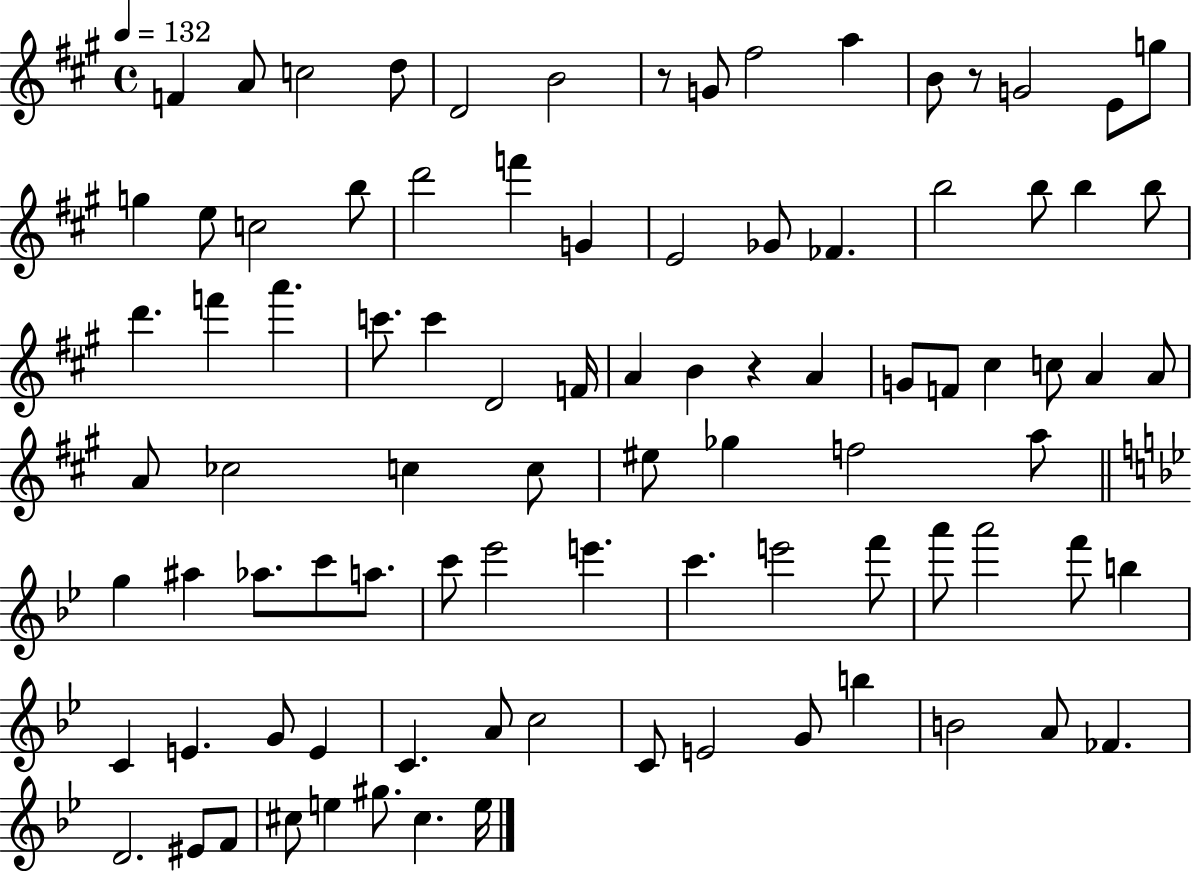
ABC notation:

X:1
T:
M:C
L:1/8
Q:1/4=132
K:A
=F2 A =c4 d | D4 B4 | z =G f4 a2 | B z =G4 E =g |
=g2 e =c4 b | d'4 =f'2 =G2 | E4 _G _F3 | b4 b b2 b |
d'3 =f'2 a'3 | =c'3/2 =c'2 D4 =F/2 | A2 B2 z2 A2 | =G =F c2 =c A2 A |
A _c4 =c2 =c | ^e _g2 =f4 a ||
K:Bb
g2 ^a2 _a3/2 c' =a3/2 | c' e'4 =e'3 | c'3 =e'4 f' | a' a'4 f' =b2 |
C2 =E3 G =E2 | C3 A c4 | C =E4 G =b2 | =B4 A _F3 |
D6 ^E F | ^c =e2 ^g3/2 ^c3 =e/2 |]